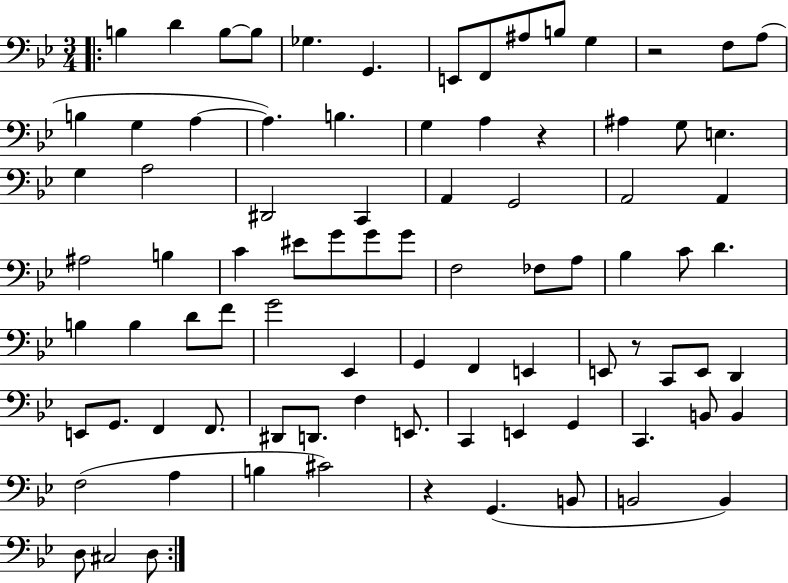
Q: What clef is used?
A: bass